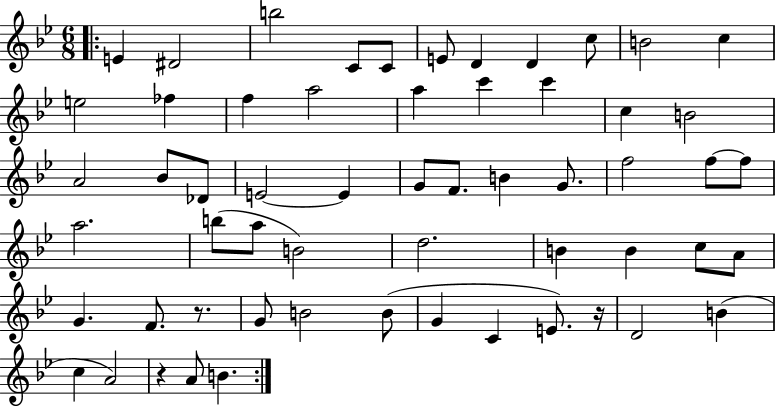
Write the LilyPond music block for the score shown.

{
  \clef treble
  \numericTimeSignature
  \time 6/8
  \key bes \major
  \repeat volta 2 { \bar ".|:" e'4 dis'2 | b''2 c'8 c'8 | e'8 d'4 d'4 c''8 | b'2 c''4 | \break e''2 fes''4 | f''4 a''2 | a''4 c'''4 c'''4 | c''4 b'2 | \break a'2 bes'8 des'8 | e'2~ e'4 | g'8 f'8. b'4 g'8. | f''2 f''8~ f''8 | \break a''2. | b''8( a''8 b'2) | d''2. | b'4 b'4 c''8 a'8 | \break g'4. f'8. r8. | g'8 b'2 b'8( | g'4 c'4 e'8.) r16 | d'2 b'4( | \break c''4 a'2) | r4 a'8 b'4. | }
}